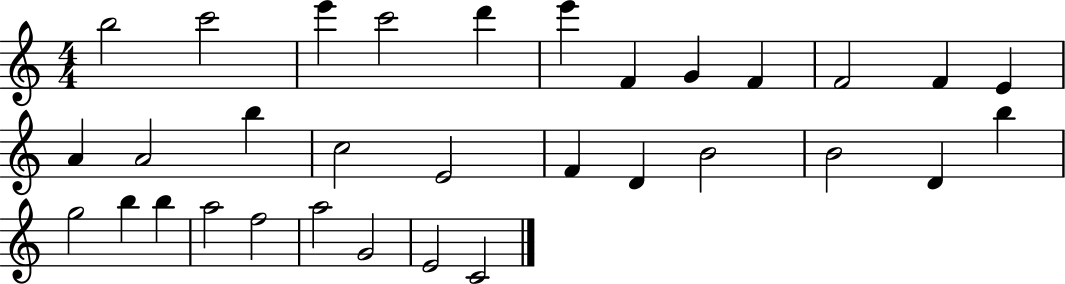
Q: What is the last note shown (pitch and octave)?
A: C4